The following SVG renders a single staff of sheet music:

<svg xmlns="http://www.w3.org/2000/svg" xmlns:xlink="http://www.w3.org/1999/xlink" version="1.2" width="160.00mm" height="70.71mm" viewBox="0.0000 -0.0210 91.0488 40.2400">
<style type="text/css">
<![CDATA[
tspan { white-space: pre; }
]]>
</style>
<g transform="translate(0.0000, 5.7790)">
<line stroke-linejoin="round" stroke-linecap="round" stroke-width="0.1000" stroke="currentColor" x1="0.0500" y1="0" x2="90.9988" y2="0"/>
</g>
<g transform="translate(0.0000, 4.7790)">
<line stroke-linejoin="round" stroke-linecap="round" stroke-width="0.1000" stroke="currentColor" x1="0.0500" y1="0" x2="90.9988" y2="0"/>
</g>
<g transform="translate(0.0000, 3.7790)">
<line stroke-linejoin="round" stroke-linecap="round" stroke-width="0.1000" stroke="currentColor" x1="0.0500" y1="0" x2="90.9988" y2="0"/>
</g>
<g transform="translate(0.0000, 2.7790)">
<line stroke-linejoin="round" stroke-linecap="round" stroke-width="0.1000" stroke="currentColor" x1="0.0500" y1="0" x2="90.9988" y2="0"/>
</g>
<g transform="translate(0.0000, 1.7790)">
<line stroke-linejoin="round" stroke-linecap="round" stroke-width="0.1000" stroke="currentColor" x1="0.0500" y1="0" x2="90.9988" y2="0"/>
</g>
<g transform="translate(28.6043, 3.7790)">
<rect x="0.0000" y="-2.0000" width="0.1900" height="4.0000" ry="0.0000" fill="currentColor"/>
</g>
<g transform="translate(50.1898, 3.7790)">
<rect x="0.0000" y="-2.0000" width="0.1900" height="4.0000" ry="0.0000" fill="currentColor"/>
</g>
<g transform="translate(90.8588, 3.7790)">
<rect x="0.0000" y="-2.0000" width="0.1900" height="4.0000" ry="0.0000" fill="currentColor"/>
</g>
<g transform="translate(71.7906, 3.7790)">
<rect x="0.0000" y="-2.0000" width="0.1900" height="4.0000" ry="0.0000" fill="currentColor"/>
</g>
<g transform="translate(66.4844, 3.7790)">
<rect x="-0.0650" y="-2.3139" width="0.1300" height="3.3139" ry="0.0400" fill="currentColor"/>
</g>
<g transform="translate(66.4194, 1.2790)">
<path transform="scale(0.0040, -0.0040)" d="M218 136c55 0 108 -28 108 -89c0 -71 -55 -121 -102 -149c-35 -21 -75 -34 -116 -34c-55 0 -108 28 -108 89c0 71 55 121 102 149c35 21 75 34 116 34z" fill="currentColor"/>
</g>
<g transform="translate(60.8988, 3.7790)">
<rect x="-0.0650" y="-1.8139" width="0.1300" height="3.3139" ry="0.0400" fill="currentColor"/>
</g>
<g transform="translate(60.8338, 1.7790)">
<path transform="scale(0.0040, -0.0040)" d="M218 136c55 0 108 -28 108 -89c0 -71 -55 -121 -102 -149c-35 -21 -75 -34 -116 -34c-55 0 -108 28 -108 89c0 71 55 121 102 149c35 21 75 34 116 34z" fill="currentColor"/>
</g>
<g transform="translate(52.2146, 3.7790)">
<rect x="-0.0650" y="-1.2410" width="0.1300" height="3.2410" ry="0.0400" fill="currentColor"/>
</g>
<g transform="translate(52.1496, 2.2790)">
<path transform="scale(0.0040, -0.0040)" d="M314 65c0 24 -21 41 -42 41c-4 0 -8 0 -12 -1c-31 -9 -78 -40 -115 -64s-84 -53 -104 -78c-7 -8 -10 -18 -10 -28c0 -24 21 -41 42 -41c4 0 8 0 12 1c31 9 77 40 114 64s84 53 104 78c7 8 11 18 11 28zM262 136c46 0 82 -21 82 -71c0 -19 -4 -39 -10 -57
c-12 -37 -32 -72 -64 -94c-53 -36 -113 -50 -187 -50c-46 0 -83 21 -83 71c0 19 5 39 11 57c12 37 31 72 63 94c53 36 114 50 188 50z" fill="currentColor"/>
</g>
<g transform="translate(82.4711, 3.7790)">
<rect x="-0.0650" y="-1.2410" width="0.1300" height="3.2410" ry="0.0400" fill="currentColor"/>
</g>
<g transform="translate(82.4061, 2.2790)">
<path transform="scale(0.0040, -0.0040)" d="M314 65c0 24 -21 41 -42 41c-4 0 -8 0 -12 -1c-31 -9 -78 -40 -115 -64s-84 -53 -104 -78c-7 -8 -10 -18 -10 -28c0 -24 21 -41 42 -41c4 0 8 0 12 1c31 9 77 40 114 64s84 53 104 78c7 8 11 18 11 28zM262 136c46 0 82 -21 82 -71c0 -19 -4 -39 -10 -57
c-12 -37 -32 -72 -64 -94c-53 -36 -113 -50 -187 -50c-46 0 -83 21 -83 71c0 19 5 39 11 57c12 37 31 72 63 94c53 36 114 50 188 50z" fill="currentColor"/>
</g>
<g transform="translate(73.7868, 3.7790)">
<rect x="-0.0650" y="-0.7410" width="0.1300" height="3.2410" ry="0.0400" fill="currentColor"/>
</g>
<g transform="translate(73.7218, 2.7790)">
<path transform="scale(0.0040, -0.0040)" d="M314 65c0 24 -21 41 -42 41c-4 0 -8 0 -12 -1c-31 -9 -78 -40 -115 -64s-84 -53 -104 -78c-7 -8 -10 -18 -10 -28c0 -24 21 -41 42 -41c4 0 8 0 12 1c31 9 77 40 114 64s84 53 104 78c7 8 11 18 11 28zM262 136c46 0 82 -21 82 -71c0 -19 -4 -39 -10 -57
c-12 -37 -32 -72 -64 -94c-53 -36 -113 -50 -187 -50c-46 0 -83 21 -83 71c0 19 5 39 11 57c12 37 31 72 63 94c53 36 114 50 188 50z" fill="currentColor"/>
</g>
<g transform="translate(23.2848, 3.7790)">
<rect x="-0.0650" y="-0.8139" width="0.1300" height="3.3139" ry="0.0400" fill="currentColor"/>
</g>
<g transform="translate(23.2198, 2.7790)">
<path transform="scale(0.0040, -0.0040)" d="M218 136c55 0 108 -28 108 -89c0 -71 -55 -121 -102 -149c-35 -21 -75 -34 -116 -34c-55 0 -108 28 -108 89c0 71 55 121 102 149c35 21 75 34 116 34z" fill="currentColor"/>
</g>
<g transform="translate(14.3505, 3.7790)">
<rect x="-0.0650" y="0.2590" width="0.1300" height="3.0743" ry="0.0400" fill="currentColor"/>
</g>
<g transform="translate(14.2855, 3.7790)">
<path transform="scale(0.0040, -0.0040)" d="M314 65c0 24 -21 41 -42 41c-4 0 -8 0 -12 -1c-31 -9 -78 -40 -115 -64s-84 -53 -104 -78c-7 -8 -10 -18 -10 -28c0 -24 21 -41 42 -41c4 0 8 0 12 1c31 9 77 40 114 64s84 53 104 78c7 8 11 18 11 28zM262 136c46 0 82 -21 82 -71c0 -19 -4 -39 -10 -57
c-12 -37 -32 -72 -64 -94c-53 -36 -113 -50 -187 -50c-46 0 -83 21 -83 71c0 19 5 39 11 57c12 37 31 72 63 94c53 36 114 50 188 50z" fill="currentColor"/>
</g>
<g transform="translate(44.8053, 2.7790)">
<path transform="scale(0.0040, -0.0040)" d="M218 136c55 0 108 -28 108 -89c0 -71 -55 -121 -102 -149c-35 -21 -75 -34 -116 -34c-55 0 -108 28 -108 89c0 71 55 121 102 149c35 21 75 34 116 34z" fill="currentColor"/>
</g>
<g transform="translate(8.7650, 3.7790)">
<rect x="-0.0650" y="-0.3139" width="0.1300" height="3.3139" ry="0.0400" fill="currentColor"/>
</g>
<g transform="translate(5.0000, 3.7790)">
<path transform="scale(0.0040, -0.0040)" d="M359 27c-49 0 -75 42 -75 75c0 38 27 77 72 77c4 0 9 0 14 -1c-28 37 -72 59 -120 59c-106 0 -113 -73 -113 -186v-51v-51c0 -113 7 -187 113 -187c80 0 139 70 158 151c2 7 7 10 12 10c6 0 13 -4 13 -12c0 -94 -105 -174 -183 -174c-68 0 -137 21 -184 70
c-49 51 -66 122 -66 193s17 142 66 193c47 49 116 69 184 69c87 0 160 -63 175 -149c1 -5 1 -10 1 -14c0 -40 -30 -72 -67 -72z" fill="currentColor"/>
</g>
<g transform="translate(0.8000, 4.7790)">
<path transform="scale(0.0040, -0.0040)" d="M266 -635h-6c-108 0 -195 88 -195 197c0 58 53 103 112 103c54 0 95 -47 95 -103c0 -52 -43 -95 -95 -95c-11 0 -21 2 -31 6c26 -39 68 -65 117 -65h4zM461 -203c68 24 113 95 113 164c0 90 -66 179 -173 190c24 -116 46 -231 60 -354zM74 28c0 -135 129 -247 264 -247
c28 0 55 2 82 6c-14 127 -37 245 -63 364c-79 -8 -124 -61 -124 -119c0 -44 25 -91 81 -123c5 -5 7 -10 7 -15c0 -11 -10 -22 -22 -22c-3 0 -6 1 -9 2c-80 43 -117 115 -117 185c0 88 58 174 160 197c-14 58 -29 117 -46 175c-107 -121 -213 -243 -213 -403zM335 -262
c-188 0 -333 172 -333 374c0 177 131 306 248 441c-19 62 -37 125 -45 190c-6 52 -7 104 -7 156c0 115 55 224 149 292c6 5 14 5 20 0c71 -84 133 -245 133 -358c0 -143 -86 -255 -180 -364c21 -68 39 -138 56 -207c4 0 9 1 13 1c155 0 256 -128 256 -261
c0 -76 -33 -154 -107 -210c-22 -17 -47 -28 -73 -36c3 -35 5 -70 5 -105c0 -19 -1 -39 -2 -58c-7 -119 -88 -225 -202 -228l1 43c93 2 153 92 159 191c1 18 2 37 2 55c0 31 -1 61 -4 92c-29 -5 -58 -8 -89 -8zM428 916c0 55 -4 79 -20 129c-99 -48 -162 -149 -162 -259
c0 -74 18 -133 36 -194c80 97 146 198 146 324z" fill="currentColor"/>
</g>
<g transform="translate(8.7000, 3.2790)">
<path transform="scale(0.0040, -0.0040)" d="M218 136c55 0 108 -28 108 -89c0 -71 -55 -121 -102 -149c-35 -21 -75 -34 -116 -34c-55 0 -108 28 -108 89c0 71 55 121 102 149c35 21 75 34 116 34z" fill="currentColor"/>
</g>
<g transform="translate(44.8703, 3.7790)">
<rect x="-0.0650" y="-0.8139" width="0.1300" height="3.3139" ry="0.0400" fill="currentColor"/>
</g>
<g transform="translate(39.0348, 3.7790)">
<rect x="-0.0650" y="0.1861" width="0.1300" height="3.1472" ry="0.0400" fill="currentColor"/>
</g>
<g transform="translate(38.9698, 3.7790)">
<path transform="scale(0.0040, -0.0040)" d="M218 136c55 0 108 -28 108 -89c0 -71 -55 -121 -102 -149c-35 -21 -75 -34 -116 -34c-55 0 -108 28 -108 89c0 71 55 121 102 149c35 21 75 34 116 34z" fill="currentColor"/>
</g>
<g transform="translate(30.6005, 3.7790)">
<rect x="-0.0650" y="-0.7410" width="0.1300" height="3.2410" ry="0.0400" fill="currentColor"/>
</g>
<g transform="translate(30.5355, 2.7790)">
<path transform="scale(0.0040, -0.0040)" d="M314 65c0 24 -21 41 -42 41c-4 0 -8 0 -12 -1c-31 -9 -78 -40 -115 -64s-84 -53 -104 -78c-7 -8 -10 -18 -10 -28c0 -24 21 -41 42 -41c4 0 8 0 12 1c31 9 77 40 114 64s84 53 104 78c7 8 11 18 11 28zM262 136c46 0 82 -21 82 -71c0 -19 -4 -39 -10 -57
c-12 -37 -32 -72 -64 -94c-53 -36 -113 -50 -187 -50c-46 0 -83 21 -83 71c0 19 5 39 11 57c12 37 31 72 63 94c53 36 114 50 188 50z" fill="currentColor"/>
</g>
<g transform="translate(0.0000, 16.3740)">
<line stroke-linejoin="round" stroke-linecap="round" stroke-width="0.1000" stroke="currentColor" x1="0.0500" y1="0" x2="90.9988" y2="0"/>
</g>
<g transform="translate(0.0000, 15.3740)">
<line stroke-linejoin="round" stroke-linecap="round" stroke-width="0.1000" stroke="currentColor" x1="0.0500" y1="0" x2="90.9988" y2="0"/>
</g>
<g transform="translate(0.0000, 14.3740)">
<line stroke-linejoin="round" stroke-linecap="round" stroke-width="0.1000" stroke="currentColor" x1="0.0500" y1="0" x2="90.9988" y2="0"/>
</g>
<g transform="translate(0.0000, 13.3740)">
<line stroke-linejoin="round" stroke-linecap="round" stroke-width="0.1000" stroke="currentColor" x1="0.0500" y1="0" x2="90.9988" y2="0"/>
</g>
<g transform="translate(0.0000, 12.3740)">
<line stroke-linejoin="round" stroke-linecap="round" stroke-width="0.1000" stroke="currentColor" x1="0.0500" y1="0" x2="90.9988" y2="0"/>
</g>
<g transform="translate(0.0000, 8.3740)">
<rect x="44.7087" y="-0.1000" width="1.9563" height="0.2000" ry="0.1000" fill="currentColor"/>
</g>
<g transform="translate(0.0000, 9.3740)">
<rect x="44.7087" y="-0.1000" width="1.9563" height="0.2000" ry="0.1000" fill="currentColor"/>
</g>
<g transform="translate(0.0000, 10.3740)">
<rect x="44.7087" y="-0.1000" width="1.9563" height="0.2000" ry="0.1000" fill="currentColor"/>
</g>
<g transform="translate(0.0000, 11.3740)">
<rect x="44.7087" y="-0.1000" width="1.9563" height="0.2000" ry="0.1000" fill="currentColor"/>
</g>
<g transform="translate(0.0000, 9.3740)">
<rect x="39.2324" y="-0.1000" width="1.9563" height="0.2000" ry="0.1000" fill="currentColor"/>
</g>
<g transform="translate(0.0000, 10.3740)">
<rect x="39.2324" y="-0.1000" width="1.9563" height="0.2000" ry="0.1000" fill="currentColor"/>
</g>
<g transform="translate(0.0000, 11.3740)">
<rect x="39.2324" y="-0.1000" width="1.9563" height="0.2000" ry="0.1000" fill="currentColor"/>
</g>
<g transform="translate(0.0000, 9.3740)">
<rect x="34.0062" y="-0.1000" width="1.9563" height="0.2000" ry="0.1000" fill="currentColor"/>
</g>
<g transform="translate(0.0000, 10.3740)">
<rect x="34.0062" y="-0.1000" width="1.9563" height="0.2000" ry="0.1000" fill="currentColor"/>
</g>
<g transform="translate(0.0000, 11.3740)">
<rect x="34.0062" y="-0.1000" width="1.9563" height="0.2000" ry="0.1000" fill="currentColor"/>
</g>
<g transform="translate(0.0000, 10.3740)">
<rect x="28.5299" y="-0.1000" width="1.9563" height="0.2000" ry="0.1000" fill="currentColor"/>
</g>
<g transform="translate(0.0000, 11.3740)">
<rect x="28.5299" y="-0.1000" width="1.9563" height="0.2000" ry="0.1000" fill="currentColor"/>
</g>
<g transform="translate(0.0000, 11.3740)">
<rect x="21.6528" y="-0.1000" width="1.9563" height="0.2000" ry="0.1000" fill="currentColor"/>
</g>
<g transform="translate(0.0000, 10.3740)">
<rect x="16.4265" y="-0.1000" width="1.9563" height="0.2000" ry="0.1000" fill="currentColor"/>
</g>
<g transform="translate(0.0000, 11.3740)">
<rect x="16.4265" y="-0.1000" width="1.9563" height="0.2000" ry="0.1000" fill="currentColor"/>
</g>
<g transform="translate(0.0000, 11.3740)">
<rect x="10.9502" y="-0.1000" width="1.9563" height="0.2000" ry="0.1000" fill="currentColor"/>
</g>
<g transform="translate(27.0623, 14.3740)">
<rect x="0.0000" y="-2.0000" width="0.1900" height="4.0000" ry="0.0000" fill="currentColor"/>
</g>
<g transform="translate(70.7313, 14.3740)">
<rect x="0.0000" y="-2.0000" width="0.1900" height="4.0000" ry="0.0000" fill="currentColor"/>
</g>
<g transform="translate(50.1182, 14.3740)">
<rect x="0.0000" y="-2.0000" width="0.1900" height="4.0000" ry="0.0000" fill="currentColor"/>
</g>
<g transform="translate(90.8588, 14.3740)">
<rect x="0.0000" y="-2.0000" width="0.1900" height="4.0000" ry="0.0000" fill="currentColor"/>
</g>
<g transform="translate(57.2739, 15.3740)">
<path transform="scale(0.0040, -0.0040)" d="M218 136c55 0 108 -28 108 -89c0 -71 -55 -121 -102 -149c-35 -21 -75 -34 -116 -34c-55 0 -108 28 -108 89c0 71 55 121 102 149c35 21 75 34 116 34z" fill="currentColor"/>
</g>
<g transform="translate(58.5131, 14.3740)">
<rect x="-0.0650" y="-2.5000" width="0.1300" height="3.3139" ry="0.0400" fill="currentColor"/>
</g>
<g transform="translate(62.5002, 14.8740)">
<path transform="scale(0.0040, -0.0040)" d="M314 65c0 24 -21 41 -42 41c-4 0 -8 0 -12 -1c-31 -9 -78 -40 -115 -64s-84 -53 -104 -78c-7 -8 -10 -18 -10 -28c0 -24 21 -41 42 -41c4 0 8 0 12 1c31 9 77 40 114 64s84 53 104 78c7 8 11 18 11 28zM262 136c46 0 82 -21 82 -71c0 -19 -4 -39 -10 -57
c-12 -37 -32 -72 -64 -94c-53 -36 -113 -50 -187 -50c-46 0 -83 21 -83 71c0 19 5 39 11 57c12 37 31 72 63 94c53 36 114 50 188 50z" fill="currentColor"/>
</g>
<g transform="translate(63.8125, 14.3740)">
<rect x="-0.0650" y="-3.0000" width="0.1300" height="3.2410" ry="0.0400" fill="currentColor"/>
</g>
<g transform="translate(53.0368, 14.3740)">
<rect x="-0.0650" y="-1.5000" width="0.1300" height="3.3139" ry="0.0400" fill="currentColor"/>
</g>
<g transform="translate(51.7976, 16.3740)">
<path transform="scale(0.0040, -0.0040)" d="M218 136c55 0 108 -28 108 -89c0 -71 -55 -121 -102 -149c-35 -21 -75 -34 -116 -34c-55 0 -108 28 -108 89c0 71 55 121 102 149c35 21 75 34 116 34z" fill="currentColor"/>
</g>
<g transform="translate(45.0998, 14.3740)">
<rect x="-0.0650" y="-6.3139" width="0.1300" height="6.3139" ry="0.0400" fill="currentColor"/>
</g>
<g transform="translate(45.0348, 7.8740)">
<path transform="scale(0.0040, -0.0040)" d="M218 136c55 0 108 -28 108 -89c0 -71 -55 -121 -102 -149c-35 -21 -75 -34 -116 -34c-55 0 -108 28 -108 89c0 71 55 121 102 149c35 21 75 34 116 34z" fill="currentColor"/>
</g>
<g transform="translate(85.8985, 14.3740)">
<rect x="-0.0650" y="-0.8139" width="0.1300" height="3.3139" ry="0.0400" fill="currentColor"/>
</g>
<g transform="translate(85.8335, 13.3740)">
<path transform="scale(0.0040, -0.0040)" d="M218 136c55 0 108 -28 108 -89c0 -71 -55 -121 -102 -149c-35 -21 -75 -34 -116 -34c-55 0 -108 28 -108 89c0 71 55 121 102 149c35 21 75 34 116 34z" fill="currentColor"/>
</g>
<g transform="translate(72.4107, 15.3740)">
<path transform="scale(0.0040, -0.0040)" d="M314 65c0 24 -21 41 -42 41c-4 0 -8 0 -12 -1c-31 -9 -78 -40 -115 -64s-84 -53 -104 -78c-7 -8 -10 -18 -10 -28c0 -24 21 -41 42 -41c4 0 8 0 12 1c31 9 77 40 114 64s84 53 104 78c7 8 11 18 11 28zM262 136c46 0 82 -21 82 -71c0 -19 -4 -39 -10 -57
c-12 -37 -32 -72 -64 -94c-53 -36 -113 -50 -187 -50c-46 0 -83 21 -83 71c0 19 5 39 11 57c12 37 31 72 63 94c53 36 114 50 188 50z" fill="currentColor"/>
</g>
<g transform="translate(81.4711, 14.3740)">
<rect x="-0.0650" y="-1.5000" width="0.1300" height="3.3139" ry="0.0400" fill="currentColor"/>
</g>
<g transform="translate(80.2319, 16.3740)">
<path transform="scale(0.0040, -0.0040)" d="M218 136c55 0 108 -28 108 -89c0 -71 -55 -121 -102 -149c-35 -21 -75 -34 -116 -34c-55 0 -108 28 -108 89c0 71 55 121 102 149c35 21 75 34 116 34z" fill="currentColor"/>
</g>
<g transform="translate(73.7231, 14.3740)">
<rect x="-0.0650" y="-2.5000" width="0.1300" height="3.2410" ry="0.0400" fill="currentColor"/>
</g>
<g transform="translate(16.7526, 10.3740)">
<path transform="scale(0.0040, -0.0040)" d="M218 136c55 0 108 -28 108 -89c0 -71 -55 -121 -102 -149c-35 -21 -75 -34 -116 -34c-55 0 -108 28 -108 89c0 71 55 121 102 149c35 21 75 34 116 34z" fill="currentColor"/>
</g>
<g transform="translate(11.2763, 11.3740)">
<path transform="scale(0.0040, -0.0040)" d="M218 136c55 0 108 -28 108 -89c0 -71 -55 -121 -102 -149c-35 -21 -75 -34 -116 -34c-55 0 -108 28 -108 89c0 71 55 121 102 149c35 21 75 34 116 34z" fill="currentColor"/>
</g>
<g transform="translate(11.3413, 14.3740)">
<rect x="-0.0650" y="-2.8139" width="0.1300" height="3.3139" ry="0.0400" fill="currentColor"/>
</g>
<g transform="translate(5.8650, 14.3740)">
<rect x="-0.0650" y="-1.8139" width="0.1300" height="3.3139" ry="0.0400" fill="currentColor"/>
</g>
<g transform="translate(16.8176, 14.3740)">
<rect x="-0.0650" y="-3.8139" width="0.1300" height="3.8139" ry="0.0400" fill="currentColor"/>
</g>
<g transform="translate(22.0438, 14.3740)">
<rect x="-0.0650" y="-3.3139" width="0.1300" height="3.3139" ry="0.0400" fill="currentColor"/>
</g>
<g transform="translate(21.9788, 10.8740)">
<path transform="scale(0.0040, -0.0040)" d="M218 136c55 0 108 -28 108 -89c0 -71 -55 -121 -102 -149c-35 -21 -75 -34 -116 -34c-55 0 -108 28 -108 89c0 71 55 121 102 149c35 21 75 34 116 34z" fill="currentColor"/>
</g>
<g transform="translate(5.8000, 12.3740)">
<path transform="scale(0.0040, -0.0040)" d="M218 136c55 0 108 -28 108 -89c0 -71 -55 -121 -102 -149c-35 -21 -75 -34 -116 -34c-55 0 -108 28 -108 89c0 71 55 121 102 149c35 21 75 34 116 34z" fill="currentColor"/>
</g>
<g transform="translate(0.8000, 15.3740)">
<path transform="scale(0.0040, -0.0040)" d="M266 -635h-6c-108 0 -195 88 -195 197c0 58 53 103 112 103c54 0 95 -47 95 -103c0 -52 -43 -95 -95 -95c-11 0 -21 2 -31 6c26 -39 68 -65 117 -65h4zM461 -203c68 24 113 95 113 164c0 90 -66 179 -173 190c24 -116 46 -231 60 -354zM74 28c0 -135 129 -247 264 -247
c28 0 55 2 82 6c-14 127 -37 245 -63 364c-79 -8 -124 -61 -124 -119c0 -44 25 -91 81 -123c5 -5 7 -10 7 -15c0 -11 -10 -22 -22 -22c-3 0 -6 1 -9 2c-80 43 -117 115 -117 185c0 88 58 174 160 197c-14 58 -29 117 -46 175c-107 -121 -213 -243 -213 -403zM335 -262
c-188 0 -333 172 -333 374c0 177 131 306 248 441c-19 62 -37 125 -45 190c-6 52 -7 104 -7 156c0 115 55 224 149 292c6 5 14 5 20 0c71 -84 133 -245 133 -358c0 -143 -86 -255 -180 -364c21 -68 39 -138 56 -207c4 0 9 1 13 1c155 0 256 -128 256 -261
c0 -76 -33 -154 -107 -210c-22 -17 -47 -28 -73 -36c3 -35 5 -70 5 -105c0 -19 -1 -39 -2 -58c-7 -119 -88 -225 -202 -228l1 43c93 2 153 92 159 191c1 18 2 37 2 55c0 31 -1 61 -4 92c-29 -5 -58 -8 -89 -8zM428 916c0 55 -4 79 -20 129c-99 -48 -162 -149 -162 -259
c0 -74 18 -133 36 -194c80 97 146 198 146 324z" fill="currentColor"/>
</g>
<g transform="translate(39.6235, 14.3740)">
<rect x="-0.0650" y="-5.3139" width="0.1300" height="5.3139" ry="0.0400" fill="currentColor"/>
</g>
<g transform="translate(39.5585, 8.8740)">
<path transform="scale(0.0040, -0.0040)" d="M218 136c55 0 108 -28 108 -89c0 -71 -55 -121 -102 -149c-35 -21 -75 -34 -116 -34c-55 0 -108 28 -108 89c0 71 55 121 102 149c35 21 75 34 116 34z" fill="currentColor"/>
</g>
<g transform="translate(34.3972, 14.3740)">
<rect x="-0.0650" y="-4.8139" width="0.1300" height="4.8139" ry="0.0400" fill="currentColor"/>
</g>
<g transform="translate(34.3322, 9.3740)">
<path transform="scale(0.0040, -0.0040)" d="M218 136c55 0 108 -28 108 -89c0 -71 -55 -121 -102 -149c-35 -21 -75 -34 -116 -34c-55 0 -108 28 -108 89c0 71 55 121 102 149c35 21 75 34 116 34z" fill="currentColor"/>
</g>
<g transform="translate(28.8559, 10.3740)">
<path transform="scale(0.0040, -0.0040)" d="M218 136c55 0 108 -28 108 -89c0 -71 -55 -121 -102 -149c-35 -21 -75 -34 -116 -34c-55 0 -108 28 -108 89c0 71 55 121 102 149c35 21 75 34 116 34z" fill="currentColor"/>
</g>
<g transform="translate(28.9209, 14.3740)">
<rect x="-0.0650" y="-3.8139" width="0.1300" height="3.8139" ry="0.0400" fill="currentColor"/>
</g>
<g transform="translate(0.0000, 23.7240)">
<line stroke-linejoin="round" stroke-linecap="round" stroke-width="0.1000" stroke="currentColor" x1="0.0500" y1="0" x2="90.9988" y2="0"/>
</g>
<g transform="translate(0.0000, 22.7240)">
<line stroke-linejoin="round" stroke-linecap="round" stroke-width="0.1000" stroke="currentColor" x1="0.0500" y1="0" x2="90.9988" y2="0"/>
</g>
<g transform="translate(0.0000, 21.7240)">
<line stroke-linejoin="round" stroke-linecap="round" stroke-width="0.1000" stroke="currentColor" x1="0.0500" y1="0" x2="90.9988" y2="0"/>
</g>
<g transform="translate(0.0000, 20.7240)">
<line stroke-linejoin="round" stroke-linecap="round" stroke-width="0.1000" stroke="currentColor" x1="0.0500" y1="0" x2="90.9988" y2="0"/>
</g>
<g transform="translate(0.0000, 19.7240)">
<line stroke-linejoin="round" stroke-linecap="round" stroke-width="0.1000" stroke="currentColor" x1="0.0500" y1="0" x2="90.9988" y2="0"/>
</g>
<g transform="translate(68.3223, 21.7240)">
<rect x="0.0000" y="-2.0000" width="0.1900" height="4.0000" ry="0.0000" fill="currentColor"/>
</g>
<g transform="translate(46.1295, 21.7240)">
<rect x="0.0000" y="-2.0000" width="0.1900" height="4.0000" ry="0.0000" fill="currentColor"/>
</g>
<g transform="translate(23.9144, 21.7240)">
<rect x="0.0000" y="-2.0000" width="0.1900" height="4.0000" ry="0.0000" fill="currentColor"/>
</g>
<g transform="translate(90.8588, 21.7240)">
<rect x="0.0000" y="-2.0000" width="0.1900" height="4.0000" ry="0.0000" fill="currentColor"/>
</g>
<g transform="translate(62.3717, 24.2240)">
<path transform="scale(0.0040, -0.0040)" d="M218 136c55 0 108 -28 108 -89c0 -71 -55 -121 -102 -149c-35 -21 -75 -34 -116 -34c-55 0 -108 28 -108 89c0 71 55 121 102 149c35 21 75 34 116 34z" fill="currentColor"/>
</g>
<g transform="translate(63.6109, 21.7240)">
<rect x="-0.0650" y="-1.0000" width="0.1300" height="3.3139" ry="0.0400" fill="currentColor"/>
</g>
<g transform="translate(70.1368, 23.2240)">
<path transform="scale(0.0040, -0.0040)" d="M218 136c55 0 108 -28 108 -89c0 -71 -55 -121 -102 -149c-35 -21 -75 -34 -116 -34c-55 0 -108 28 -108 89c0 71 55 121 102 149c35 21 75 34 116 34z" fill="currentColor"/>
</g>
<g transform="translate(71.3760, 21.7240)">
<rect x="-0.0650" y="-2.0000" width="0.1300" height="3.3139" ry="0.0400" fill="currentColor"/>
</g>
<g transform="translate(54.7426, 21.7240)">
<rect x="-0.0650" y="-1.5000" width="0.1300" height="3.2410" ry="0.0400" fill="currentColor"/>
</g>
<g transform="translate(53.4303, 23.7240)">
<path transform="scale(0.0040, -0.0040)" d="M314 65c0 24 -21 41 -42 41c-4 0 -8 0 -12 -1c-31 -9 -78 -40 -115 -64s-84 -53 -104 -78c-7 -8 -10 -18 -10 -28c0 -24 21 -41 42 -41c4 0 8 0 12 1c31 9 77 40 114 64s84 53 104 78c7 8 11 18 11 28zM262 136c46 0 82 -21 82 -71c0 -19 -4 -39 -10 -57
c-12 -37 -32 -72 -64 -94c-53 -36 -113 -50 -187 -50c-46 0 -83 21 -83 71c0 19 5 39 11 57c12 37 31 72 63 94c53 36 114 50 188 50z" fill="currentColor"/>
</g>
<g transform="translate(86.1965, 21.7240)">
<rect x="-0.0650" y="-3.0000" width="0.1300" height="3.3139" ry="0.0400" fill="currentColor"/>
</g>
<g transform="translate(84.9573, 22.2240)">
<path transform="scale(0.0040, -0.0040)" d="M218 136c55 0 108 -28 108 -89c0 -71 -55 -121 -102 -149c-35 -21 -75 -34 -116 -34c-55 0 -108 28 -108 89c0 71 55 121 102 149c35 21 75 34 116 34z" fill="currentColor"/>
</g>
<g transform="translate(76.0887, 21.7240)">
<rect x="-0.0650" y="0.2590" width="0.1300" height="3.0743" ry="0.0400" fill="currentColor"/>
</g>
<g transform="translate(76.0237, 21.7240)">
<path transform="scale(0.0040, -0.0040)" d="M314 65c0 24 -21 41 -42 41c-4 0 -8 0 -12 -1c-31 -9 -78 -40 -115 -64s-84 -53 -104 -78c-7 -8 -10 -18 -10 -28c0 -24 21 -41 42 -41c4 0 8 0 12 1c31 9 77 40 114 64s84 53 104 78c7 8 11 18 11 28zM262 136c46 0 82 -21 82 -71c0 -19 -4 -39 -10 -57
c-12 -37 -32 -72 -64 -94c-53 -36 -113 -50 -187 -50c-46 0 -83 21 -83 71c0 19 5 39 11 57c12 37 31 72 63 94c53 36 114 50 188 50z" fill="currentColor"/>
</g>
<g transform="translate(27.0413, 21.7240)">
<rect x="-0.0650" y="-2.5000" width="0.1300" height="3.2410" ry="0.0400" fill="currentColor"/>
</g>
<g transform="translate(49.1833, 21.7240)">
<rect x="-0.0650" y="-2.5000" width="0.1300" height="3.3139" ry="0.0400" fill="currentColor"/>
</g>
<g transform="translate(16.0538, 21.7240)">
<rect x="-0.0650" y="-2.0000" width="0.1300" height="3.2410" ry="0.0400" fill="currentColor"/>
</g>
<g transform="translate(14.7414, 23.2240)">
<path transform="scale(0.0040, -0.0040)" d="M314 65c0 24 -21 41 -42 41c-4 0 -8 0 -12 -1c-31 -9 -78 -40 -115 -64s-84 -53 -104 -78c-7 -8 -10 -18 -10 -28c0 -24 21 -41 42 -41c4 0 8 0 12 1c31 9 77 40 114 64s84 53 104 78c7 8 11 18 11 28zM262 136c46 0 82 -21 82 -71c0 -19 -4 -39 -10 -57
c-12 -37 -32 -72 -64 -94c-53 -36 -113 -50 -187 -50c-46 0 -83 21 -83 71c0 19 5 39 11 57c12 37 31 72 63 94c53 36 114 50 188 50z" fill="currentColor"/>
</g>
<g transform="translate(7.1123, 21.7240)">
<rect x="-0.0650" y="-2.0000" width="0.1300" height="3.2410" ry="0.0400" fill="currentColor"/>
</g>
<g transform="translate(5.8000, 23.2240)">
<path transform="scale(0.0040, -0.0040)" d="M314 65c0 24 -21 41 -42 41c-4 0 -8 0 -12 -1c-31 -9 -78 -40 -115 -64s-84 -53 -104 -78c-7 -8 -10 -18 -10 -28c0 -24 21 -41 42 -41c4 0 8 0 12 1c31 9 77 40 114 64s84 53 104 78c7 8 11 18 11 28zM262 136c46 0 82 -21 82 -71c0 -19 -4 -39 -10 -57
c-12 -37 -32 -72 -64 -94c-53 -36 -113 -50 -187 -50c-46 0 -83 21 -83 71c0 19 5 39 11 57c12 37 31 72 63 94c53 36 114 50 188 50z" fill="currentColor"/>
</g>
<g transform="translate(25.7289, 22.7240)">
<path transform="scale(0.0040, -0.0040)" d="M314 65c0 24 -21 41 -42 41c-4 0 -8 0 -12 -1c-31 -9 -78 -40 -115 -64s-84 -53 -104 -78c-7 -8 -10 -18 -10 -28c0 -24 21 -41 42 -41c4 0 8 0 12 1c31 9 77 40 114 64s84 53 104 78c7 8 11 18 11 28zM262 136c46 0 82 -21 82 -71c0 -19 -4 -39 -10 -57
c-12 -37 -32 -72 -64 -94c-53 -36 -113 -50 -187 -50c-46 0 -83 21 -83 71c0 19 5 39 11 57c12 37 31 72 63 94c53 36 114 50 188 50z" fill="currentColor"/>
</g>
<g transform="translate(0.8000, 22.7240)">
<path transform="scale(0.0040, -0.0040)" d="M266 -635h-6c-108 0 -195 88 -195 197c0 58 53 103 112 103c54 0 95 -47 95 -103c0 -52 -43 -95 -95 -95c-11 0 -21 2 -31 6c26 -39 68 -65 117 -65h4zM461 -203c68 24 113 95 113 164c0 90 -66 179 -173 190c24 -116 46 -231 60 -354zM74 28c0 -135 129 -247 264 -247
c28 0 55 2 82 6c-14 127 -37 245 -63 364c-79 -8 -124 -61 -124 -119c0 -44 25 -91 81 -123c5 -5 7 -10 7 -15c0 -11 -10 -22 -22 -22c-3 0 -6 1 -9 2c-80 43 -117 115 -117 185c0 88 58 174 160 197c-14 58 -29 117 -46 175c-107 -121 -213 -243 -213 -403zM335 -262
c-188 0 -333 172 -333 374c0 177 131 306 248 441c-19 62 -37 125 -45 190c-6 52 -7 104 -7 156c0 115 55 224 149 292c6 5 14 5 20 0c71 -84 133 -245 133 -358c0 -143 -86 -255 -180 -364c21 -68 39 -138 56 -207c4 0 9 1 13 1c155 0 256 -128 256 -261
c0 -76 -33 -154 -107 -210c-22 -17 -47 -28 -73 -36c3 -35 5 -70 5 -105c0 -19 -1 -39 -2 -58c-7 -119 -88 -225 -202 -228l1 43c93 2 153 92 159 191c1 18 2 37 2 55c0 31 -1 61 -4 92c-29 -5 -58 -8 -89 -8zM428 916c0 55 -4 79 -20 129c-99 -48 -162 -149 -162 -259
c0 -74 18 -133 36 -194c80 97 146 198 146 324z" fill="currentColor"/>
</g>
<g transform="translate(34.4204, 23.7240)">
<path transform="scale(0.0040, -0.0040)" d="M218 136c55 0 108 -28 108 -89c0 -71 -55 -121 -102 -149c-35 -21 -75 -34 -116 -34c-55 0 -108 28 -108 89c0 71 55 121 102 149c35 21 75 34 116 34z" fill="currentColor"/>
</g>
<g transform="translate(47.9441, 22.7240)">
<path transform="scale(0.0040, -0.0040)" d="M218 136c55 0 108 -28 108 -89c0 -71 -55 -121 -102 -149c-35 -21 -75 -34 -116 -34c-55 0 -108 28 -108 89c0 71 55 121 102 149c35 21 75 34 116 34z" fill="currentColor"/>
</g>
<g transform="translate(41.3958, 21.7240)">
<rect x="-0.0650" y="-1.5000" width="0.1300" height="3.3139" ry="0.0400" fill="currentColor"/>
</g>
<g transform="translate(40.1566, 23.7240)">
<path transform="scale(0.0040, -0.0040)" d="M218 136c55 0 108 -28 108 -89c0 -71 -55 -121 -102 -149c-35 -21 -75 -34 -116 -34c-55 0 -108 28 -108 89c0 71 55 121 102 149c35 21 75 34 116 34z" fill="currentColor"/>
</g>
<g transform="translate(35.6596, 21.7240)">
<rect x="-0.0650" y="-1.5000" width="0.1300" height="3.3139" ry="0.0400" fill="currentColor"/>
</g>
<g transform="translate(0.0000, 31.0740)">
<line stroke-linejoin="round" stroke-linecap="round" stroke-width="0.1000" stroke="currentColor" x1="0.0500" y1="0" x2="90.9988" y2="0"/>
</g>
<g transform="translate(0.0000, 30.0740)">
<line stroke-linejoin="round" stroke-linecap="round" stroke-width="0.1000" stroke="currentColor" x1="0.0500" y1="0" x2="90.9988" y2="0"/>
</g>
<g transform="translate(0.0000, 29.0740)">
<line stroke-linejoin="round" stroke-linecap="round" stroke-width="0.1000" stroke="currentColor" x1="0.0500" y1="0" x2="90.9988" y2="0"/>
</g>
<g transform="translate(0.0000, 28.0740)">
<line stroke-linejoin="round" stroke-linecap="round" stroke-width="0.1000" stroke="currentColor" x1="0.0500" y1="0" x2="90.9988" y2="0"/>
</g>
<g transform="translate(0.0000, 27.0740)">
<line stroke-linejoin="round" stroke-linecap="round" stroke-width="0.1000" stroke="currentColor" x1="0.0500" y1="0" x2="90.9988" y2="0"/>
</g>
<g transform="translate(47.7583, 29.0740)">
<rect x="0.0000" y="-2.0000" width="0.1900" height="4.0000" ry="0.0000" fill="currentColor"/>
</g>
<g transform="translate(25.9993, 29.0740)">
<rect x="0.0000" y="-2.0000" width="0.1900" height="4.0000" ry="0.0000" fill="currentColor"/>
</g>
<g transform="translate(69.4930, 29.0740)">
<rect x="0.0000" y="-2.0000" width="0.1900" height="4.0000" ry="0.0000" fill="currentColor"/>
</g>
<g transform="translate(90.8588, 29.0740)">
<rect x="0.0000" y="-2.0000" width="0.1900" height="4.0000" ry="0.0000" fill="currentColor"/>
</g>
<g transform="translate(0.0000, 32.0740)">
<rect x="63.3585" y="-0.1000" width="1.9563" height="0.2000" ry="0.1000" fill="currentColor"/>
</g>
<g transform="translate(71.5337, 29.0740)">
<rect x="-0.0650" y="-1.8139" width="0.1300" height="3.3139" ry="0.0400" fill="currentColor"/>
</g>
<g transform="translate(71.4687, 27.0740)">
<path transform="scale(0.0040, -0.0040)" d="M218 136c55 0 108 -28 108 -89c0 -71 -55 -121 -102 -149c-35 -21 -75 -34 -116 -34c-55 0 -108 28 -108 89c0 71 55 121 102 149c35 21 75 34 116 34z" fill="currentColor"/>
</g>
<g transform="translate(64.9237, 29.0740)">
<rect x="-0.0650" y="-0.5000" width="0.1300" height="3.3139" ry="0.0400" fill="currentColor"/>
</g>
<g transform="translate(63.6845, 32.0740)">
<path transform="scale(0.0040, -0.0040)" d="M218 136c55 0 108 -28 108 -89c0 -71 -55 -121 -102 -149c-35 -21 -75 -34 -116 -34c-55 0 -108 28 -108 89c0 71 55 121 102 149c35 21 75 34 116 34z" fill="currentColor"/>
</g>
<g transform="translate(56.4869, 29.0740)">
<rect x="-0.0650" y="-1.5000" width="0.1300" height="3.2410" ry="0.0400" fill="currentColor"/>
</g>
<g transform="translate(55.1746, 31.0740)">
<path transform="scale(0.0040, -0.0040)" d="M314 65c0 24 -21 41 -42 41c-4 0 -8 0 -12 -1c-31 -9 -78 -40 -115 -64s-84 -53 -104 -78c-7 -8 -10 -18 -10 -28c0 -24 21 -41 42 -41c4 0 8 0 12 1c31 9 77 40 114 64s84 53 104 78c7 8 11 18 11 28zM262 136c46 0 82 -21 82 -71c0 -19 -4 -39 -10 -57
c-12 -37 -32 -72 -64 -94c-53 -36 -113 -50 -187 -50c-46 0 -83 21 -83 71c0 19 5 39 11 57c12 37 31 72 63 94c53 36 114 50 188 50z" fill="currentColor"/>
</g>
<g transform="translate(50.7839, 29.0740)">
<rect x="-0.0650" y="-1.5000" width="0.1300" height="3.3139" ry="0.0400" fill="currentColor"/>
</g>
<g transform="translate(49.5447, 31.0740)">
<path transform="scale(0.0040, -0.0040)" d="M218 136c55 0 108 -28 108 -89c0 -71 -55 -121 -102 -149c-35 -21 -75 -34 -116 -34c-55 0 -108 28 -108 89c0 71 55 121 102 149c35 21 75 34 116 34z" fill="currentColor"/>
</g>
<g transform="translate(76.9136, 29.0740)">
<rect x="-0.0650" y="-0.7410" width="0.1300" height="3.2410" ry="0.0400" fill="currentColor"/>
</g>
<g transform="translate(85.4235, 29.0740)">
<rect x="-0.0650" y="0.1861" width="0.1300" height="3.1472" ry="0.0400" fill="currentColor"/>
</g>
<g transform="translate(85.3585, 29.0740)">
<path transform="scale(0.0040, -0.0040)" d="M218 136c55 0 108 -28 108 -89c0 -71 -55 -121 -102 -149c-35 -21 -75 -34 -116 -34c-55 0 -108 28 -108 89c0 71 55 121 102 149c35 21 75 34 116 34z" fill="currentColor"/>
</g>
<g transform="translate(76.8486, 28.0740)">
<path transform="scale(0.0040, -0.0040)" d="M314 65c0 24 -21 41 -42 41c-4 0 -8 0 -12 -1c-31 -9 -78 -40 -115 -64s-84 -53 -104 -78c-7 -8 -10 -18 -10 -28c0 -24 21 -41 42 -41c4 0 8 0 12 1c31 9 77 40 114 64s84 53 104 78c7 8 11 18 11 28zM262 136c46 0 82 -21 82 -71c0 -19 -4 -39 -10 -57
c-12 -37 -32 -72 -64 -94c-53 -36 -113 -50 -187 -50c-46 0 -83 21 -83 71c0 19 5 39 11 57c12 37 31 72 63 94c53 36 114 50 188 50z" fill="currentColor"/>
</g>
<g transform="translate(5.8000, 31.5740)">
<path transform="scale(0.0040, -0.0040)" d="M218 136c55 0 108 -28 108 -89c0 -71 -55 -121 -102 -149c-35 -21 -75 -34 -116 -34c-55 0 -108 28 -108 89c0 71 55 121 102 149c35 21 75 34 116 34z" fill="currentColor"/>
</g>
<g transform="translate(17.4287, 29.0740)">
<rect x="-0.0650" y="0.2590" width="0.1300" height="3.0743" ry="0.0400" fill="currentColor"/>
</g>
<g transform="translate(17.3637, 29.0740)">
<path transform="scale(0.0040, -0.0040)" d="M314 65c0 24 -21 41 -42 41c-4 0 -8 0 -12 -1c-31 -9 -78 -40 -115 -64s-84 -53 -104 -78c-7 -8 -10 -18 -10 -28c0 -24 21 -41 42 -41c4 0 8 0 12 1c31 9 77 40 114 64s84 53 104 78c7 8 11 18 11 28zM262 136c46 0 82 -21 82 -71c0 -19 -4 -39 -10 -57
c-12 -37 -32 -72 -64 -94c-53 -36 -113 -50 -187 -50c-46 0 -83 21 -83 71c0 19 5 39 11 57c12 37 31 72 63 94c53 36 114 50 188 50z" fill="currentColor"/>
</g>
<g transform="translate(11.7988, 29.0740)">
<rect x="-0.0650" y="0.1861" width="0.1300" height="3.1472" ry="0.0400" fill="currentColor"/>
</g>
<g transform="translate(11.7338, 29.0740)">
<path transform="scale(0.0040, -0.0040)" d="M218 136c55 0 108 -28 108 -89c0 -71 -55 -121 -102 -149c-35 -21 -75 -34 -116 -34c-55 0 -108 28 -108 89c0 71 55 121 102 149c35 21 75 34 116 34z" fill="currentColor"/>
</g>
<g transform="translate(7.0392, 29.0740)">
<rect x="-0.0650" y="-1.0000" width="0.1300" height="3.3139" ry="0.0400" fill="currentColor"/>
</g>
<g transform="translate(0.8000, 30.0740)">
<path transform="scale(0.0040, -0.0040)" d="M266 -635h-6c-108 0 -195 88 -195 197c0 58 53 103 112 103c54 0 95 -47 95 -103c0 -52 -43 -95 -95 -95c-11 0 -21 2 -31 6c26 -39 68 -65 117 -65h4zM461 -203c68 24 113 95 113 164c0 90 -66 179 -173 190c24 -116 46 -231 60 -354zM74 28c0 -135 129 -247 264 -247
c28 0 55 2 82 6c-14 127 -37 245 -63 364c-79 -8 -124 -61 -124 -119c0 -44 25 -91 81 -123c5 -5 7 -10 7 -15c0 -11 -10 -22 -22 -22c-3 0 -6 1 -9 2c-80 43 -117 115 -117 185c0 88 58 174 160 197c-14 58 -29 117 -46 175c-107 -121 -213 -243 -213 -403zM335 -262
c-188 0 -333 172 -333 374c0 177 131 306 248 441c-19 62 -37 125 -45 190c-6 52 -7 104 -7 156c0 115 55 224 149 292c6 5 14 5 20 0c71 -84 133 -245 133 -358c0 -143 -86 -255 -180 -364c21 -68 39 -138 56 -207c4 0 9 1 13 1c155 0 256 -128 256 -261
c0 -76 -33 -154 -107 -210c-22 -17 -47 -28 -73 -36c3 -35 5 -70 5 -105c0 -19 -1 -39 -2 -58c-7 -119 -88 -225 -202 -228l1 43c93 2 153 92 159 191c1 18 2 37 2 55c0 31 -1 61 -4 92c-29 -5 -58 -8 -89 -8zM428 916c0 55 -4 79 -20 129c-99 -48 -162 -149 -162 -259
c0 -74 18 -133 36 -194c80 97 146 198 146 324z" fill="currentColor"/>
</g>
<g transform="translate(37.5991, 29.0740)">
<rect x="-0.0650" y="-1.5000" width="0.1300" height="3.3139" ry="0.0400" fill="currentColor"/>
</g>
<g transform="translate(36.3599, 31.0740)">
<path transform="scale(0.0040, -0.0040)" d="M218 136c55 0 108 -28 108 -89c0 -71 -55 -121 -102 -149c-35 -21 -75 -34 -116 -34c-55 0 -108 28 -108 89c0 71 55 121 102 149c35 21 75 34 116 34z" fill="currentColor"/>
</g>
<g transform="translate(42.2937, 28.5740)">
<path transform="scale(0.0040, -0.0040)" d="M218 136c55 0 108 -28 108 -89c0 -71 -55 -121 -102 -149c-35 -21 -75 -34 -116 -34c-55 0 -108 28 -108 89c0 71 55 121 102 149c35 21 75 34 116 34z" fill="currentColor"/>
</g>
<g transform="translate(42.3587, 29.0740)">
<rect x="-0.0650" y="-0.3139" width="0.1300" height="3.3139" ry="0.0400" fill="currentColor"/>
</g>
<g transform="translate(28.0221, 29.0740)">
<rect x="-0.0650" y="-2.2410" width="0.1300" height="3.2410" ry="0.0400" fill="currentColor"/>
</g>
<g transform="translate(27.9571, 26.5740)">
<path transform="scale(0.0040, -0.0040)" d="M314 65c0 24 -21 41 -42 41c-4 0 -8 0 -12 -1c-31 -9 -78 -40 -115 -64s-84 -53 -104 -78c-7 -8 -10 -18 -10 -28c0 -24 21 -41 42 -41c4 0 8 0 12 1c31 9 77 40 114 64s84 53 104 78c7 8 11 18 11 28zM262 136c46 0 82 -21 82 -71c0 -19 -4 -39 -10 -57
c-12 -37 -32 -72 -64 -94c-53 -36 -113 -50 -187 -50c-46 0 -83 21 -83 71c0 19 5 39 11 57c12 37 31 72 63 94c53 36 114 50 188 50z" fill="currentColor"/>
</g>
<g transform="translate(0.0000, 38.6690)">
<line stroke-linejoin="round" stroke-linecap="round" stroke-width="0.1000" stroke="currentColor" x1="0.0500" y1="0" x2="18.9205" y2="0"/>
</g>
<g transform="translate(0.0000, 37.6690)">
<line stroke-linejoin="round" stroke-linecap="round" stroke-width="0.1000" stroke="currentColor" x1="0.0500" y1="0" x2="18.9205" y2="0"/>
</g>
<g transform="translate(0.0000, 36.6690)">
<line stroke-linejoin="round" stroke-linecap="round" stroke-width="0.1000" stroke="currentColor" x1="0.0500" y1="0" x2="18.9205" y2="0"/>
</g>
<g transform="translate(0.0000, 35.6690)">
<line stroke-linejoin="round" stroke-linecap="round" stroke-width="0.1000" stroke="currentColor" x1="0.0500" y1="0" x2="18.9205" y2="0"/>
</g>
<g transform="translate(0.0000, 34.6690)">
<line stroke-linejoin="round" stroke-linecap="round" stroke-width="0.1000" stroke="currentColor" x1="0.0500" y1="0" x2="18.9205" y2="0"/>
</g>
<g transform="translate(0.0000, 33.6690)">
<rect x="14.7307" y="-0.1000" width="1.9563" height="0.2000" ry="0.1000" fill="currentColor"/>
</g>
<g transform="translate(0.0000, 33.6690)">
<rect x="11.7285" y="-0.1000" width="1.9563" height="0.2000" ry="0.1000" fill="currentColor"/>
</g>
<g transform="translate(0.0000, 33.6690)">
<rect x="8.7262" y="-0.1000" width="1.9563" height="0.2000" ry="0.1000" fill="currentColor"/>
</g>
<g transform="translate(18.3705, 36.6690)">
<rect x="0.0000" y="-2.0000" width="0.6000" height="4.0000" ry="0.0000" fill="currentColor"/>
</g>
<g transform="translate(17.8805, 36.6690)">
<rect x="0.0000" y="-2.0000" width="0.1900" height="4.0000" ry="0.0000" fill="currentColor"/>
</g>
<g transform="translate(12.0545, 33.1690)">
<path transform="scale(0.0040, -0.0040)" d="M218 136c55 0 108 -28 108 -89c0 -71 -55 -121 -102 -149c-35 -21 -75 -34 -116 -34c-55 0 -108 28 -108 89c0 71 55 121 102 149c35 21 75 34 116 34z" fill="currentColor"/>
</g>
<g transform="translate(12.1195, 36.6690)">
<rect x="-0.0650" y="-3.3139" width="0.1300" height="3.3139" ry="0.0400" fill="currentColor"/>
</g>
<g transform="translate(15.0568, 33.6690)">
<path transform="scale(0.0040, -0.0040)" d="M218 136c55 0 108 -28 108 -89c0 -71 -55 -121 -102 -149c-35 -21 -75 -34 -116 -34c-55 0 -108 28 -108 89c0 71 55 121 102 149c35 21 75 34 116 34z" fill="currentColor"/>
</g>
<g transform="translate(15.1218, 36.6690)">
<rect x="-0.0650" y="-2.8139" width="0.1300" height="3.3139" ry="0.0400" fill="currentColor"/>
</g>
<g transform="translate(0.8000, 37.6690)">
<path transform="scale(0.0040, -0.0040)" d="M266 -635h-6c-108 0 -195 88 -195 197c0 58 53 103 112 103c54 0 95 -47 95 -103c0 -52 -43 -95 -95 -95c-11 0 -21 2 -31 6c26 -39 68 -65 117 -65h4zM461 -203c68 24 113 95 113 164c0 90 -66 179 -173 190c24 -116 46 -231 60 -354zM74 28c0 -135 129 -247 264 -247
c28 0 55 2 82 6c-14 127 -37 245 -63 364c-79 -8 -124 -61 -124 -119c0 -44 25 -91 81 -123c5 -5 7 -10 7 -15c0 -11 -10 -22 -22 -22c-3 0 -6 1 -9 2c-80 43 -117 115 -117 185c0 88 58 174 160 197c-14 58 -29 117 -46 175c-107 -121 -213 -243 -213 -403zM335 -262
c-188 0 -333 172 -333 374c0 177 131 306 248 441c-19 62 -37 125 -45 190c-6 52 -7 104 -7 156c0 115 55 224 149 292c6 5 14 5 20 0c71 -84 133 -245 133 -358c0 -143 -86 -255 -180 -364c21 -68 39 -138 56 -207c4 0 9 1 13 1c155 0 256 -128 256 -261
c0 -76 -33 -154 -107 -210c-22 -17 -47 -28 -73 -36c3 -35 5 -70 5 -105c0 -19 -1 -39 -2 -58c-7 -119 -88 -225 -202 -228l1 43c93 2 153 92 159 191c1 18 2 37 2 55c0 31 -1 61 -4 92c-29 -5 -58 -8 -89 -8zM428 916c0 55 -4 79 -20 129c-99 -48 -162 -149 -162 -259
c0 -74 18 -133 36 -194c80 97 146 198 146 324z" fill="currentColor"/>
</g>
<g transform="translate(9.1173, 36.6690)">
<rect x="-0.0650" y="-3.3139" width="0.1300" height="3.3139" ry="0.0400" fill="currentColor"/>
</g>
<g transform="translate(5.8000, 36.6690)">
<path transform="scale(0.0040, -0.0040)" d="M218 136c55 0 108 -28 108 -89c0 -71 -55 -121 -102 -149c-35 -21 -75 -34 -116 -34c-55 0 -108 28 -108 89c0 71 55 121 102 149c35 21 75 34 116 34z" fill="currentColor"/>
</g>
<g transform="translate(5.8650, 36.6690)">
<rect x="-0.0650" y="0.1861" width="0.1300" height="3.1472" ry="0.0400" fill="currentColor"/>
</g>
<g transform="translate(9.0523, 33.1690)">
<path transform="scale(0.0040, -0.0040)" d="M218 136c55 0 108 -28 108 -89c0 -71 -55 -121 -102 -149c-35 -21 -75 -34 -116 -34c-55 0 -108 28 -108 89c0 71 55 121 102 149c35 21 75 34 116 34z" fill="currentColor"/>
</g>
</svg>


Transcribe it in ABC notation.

X:1
T:
M:C
L:1/8
K:C
c2 B4 d2 | d4 B2 d2 | e4 f2 g2 | d4 e4 |
f2 a2 c'2 b2 | c'2 e'2 f'2 a'2 | E2 G2 A4 | G4 E2 d2 |
F4 F4 | G4 E2 E2 | G2 E4 D2 | F2 B4 A2 |
D2 B2 B4 | g4 E2 c2 | E2 E4 C2 | f2 d4 B2 |
B2 b2 b2 a2 |]